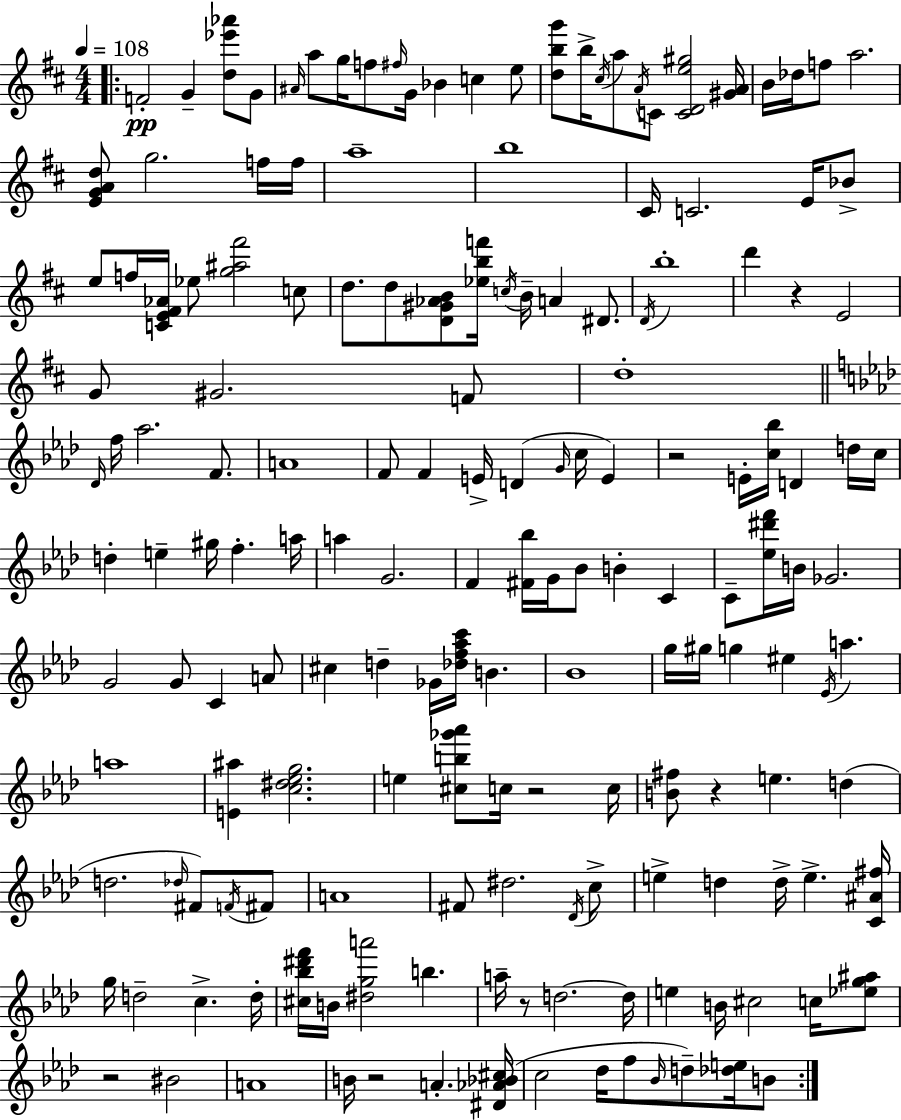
{
  \clef treble
  \numericTimeSignature
  \time 4/4
  \key d \major
  \tempo 4 = 108
  \repeat volta 2 { \bar ".|:" f'2-.\pp g'4-- <d'' ees''' aes'''>8 g'8 | \grace { ais'16 } a''8 g''16 f''8 \grace { fis''16 } g'16 bes'4 c''4 e''8 | <d'' b'' g'''>8 b''16-> \acciaccatura { cis''16 } a''8 \acciaccatura { a'16 } c'8 <c' d' e'' gis''>2 <gis' a'>16 | b'16 des''16 f''8 a''2. | \break <e' g' a' d''>8 g''2. f''16 f''16 | a''1-- | b''1 | cis'16 c'2. e'16 bes'8-> | \break e''8 f''16 <c' e' fis' aes'>16 ees''8 <g'' ais'' fis'''>2 c''8 | d''8. d''8 <d' gis' aes' b'>8 <ees'' b'' f'''>16 \acciaccatura { c''16 } b'16-- a'4 dis'8. | \acciaccatura { d'16 } b''1-. | d'''4 r4 e'2 | \break g'8 gis'2. f'8 | d''1-. | \bar "||" \break \key f \minor \grace { des'16 } f''16 aes''2. f'8. | a'1 | f'8 f'4 e'16-> d'4( \grace { g'16 } c''16 e'4) | r2 e'16-. <c'' bes''>16 d'4 d''16 c''16 | \break d''4-. e''4-- gis''16 f''4.-. a''16 | a''4 g'2. | f'4 <fis' bes''>16 g'16 bes'8 b'4-. c'4 | c'8-- <ees'' dis''' f'''>16 b'16 ges'2. | \break g'2 g'8 c'4 a'8 | cis''4 d''4-- ges'16 <des'' f'' aes'' c'''>16 b'4. | bes'1 | g''16 gis''16 g''4 eis''4 \acciaccatura { ees'16 } a''4. | \break a''1 | <e' ais''>4 <c'' dis'' ees'' g''>2. | e''4 <cis'' b'' ges''' aes'''>8 c''16 r2 c''16 | <b' fis''>8 r4 e''4. d''4( | \break d''2. \grace { des''16 } fis'8) \acciaccatura { f'16 } fis'8 | a'1 | fis'8 dis''2. \acciaccatura { des'16 } c''8-> | e''4-> d''4 d''16-> e''4.-> <c' ais' fis''>16 | \break g''16 d''2-- c''4.-> d''16-. | <cis'' bes'' dis''' f'''>16 b'16 <dis'' g'' a'''>2 b''4. | a''16-- r8 d''2.~ d''16 | e''4 b'16 cis''2 c''16 <ees'' g'' ais''>8 | \break r2 bis'2 | a'1 | b'16 r2 a'4.-. <dis' aes' bes' cis''>16( | c''2 des''16 f''8 \grace { bes'16 } d''8--) <des'' e''>16 b'8 | \break }
}